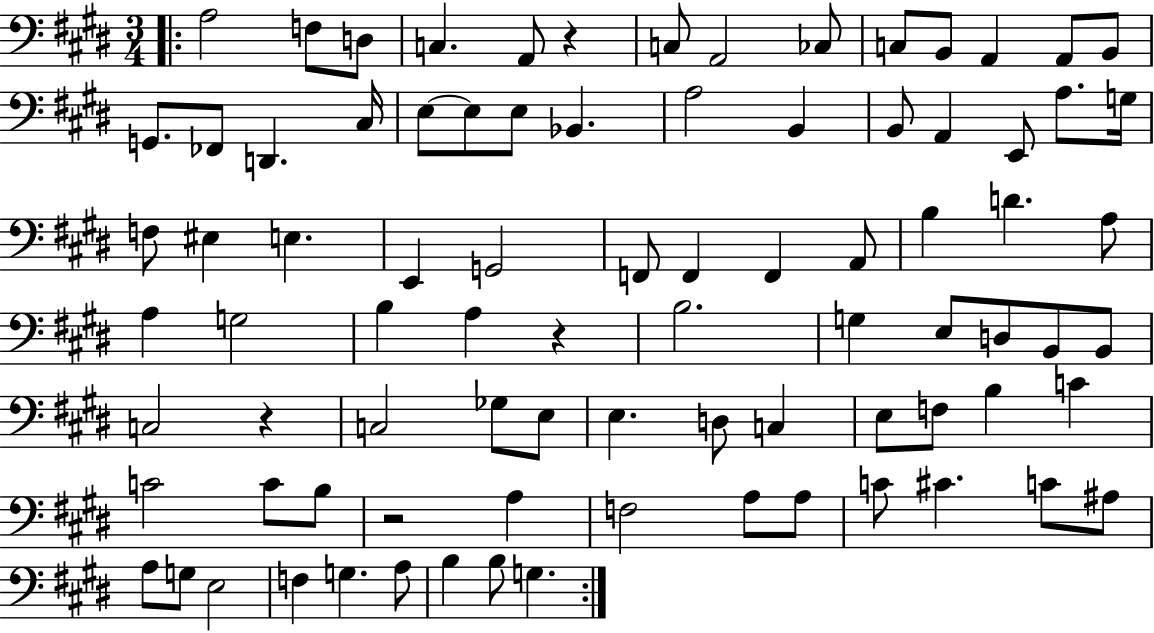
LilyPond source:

{
  \clef bass
  \numericTimeSignature
  \time 3/4
  \key e \major
  \repeat volta 2 { \bar ".|:" a2 f8 d8 | c4. a,8 r4 | c8 a,2 ces8 | c8 b,8 a,4 a,8 b,8 | \break g,8. fes,8 d,4. cis16 | e8~ e8 e8 bes,4. | a2 b,4 | b,8 a,4 e,8 a8. g16 | \break f8 eis4 e4. | e,4 g,2 | f,8 f,4 f,4 a,8 | b4 d'4. a8 | \break a4 g2 | b4 a4 r4 | b2. | g4 e8 d8 b,8 b,8 | \break c2 r4 | c2 ges8 e8 | e4. d8 c4 | e8 f8 b4 c'4 | \break c'2 c'8 b8 | r2 a4 | f2 a8 a8 | c'8 cis'4. c'8 ais8 | \break a8 g8 e2 | f4 g4. a8 | b4 b8 g4. | }
}